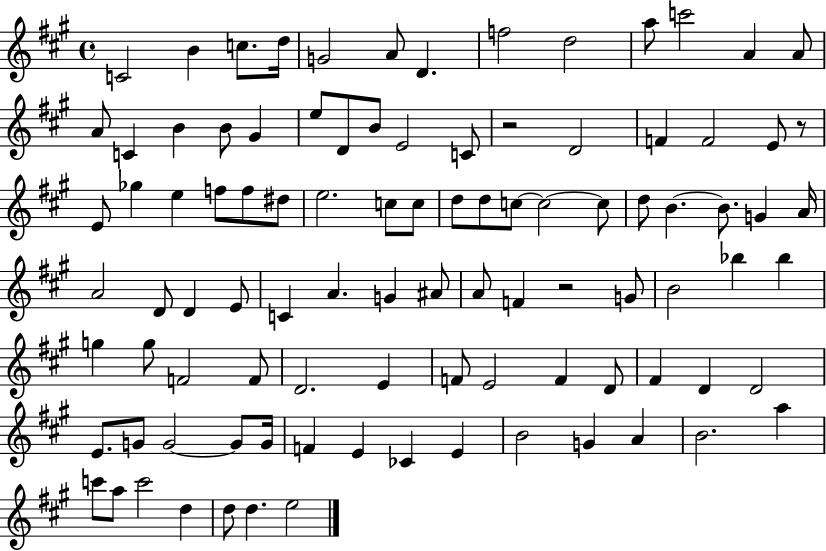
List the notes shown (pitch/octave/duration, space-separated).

C4/h B4/q C5/e. D5/s G4/h A4/e D4/q. F5/h D5/h A5/e C6/h A4/q A4/e A4/e C4/q B4/q B4/e G#4/q E5/e D4/e B4/e E4/h C4/e R/h D4/h F4/q F4/h E4/e R/e E4/e Gb5/q E5/q F5/e F5/e D#5/e E5/h. C5/e C5/e D5/e D5/e C5/e C5/h C5/e D5/e B4/q. B4/e. G4/q A4/s A4/h D4/e D4/q E4/e C4/q A4/q. G4/q A#4/e A4/e F4/q R/h G4/e B4/h Bb5/q Bb5/q G5/q G5/e F4/h F4/e D4/h. E4/q F4/e E4/h F4/q D4/e F#4/q D4/q D4/h E4/e. G4/e G4/h G4/e G4/s F4/q E4/q Cb4/q E4/q B4/h G4/q A4/q B4/h. A5/q C6/e A5/e C6/h D5/q D5/e D5/q. E5/h